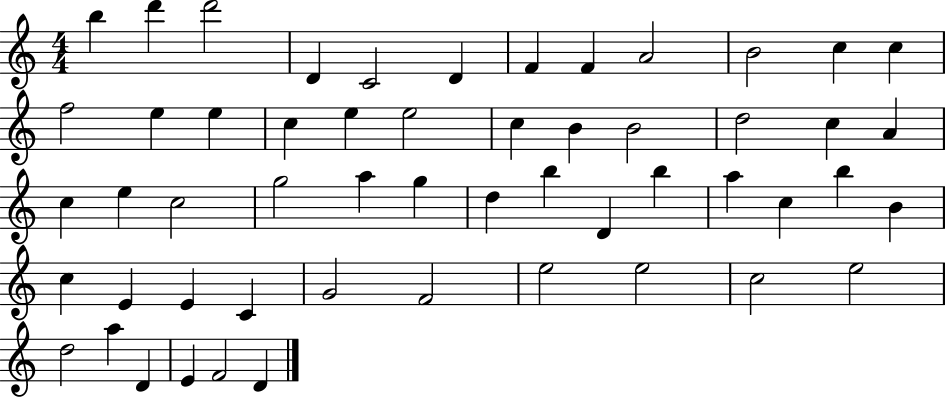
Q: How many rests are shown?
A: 0